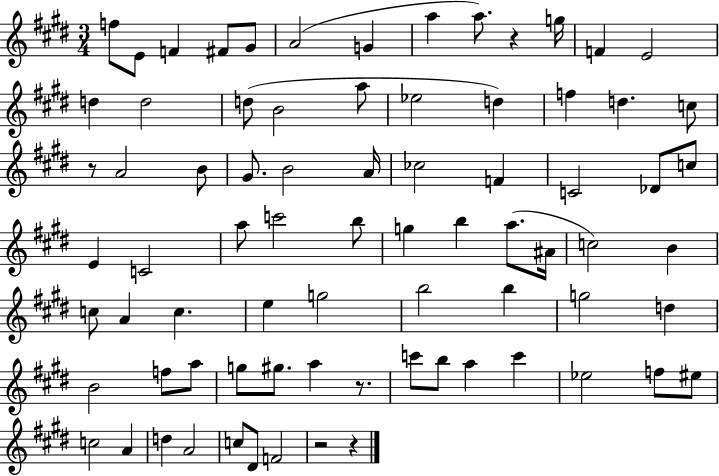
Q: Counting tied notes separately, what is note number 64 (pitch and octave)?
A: F5